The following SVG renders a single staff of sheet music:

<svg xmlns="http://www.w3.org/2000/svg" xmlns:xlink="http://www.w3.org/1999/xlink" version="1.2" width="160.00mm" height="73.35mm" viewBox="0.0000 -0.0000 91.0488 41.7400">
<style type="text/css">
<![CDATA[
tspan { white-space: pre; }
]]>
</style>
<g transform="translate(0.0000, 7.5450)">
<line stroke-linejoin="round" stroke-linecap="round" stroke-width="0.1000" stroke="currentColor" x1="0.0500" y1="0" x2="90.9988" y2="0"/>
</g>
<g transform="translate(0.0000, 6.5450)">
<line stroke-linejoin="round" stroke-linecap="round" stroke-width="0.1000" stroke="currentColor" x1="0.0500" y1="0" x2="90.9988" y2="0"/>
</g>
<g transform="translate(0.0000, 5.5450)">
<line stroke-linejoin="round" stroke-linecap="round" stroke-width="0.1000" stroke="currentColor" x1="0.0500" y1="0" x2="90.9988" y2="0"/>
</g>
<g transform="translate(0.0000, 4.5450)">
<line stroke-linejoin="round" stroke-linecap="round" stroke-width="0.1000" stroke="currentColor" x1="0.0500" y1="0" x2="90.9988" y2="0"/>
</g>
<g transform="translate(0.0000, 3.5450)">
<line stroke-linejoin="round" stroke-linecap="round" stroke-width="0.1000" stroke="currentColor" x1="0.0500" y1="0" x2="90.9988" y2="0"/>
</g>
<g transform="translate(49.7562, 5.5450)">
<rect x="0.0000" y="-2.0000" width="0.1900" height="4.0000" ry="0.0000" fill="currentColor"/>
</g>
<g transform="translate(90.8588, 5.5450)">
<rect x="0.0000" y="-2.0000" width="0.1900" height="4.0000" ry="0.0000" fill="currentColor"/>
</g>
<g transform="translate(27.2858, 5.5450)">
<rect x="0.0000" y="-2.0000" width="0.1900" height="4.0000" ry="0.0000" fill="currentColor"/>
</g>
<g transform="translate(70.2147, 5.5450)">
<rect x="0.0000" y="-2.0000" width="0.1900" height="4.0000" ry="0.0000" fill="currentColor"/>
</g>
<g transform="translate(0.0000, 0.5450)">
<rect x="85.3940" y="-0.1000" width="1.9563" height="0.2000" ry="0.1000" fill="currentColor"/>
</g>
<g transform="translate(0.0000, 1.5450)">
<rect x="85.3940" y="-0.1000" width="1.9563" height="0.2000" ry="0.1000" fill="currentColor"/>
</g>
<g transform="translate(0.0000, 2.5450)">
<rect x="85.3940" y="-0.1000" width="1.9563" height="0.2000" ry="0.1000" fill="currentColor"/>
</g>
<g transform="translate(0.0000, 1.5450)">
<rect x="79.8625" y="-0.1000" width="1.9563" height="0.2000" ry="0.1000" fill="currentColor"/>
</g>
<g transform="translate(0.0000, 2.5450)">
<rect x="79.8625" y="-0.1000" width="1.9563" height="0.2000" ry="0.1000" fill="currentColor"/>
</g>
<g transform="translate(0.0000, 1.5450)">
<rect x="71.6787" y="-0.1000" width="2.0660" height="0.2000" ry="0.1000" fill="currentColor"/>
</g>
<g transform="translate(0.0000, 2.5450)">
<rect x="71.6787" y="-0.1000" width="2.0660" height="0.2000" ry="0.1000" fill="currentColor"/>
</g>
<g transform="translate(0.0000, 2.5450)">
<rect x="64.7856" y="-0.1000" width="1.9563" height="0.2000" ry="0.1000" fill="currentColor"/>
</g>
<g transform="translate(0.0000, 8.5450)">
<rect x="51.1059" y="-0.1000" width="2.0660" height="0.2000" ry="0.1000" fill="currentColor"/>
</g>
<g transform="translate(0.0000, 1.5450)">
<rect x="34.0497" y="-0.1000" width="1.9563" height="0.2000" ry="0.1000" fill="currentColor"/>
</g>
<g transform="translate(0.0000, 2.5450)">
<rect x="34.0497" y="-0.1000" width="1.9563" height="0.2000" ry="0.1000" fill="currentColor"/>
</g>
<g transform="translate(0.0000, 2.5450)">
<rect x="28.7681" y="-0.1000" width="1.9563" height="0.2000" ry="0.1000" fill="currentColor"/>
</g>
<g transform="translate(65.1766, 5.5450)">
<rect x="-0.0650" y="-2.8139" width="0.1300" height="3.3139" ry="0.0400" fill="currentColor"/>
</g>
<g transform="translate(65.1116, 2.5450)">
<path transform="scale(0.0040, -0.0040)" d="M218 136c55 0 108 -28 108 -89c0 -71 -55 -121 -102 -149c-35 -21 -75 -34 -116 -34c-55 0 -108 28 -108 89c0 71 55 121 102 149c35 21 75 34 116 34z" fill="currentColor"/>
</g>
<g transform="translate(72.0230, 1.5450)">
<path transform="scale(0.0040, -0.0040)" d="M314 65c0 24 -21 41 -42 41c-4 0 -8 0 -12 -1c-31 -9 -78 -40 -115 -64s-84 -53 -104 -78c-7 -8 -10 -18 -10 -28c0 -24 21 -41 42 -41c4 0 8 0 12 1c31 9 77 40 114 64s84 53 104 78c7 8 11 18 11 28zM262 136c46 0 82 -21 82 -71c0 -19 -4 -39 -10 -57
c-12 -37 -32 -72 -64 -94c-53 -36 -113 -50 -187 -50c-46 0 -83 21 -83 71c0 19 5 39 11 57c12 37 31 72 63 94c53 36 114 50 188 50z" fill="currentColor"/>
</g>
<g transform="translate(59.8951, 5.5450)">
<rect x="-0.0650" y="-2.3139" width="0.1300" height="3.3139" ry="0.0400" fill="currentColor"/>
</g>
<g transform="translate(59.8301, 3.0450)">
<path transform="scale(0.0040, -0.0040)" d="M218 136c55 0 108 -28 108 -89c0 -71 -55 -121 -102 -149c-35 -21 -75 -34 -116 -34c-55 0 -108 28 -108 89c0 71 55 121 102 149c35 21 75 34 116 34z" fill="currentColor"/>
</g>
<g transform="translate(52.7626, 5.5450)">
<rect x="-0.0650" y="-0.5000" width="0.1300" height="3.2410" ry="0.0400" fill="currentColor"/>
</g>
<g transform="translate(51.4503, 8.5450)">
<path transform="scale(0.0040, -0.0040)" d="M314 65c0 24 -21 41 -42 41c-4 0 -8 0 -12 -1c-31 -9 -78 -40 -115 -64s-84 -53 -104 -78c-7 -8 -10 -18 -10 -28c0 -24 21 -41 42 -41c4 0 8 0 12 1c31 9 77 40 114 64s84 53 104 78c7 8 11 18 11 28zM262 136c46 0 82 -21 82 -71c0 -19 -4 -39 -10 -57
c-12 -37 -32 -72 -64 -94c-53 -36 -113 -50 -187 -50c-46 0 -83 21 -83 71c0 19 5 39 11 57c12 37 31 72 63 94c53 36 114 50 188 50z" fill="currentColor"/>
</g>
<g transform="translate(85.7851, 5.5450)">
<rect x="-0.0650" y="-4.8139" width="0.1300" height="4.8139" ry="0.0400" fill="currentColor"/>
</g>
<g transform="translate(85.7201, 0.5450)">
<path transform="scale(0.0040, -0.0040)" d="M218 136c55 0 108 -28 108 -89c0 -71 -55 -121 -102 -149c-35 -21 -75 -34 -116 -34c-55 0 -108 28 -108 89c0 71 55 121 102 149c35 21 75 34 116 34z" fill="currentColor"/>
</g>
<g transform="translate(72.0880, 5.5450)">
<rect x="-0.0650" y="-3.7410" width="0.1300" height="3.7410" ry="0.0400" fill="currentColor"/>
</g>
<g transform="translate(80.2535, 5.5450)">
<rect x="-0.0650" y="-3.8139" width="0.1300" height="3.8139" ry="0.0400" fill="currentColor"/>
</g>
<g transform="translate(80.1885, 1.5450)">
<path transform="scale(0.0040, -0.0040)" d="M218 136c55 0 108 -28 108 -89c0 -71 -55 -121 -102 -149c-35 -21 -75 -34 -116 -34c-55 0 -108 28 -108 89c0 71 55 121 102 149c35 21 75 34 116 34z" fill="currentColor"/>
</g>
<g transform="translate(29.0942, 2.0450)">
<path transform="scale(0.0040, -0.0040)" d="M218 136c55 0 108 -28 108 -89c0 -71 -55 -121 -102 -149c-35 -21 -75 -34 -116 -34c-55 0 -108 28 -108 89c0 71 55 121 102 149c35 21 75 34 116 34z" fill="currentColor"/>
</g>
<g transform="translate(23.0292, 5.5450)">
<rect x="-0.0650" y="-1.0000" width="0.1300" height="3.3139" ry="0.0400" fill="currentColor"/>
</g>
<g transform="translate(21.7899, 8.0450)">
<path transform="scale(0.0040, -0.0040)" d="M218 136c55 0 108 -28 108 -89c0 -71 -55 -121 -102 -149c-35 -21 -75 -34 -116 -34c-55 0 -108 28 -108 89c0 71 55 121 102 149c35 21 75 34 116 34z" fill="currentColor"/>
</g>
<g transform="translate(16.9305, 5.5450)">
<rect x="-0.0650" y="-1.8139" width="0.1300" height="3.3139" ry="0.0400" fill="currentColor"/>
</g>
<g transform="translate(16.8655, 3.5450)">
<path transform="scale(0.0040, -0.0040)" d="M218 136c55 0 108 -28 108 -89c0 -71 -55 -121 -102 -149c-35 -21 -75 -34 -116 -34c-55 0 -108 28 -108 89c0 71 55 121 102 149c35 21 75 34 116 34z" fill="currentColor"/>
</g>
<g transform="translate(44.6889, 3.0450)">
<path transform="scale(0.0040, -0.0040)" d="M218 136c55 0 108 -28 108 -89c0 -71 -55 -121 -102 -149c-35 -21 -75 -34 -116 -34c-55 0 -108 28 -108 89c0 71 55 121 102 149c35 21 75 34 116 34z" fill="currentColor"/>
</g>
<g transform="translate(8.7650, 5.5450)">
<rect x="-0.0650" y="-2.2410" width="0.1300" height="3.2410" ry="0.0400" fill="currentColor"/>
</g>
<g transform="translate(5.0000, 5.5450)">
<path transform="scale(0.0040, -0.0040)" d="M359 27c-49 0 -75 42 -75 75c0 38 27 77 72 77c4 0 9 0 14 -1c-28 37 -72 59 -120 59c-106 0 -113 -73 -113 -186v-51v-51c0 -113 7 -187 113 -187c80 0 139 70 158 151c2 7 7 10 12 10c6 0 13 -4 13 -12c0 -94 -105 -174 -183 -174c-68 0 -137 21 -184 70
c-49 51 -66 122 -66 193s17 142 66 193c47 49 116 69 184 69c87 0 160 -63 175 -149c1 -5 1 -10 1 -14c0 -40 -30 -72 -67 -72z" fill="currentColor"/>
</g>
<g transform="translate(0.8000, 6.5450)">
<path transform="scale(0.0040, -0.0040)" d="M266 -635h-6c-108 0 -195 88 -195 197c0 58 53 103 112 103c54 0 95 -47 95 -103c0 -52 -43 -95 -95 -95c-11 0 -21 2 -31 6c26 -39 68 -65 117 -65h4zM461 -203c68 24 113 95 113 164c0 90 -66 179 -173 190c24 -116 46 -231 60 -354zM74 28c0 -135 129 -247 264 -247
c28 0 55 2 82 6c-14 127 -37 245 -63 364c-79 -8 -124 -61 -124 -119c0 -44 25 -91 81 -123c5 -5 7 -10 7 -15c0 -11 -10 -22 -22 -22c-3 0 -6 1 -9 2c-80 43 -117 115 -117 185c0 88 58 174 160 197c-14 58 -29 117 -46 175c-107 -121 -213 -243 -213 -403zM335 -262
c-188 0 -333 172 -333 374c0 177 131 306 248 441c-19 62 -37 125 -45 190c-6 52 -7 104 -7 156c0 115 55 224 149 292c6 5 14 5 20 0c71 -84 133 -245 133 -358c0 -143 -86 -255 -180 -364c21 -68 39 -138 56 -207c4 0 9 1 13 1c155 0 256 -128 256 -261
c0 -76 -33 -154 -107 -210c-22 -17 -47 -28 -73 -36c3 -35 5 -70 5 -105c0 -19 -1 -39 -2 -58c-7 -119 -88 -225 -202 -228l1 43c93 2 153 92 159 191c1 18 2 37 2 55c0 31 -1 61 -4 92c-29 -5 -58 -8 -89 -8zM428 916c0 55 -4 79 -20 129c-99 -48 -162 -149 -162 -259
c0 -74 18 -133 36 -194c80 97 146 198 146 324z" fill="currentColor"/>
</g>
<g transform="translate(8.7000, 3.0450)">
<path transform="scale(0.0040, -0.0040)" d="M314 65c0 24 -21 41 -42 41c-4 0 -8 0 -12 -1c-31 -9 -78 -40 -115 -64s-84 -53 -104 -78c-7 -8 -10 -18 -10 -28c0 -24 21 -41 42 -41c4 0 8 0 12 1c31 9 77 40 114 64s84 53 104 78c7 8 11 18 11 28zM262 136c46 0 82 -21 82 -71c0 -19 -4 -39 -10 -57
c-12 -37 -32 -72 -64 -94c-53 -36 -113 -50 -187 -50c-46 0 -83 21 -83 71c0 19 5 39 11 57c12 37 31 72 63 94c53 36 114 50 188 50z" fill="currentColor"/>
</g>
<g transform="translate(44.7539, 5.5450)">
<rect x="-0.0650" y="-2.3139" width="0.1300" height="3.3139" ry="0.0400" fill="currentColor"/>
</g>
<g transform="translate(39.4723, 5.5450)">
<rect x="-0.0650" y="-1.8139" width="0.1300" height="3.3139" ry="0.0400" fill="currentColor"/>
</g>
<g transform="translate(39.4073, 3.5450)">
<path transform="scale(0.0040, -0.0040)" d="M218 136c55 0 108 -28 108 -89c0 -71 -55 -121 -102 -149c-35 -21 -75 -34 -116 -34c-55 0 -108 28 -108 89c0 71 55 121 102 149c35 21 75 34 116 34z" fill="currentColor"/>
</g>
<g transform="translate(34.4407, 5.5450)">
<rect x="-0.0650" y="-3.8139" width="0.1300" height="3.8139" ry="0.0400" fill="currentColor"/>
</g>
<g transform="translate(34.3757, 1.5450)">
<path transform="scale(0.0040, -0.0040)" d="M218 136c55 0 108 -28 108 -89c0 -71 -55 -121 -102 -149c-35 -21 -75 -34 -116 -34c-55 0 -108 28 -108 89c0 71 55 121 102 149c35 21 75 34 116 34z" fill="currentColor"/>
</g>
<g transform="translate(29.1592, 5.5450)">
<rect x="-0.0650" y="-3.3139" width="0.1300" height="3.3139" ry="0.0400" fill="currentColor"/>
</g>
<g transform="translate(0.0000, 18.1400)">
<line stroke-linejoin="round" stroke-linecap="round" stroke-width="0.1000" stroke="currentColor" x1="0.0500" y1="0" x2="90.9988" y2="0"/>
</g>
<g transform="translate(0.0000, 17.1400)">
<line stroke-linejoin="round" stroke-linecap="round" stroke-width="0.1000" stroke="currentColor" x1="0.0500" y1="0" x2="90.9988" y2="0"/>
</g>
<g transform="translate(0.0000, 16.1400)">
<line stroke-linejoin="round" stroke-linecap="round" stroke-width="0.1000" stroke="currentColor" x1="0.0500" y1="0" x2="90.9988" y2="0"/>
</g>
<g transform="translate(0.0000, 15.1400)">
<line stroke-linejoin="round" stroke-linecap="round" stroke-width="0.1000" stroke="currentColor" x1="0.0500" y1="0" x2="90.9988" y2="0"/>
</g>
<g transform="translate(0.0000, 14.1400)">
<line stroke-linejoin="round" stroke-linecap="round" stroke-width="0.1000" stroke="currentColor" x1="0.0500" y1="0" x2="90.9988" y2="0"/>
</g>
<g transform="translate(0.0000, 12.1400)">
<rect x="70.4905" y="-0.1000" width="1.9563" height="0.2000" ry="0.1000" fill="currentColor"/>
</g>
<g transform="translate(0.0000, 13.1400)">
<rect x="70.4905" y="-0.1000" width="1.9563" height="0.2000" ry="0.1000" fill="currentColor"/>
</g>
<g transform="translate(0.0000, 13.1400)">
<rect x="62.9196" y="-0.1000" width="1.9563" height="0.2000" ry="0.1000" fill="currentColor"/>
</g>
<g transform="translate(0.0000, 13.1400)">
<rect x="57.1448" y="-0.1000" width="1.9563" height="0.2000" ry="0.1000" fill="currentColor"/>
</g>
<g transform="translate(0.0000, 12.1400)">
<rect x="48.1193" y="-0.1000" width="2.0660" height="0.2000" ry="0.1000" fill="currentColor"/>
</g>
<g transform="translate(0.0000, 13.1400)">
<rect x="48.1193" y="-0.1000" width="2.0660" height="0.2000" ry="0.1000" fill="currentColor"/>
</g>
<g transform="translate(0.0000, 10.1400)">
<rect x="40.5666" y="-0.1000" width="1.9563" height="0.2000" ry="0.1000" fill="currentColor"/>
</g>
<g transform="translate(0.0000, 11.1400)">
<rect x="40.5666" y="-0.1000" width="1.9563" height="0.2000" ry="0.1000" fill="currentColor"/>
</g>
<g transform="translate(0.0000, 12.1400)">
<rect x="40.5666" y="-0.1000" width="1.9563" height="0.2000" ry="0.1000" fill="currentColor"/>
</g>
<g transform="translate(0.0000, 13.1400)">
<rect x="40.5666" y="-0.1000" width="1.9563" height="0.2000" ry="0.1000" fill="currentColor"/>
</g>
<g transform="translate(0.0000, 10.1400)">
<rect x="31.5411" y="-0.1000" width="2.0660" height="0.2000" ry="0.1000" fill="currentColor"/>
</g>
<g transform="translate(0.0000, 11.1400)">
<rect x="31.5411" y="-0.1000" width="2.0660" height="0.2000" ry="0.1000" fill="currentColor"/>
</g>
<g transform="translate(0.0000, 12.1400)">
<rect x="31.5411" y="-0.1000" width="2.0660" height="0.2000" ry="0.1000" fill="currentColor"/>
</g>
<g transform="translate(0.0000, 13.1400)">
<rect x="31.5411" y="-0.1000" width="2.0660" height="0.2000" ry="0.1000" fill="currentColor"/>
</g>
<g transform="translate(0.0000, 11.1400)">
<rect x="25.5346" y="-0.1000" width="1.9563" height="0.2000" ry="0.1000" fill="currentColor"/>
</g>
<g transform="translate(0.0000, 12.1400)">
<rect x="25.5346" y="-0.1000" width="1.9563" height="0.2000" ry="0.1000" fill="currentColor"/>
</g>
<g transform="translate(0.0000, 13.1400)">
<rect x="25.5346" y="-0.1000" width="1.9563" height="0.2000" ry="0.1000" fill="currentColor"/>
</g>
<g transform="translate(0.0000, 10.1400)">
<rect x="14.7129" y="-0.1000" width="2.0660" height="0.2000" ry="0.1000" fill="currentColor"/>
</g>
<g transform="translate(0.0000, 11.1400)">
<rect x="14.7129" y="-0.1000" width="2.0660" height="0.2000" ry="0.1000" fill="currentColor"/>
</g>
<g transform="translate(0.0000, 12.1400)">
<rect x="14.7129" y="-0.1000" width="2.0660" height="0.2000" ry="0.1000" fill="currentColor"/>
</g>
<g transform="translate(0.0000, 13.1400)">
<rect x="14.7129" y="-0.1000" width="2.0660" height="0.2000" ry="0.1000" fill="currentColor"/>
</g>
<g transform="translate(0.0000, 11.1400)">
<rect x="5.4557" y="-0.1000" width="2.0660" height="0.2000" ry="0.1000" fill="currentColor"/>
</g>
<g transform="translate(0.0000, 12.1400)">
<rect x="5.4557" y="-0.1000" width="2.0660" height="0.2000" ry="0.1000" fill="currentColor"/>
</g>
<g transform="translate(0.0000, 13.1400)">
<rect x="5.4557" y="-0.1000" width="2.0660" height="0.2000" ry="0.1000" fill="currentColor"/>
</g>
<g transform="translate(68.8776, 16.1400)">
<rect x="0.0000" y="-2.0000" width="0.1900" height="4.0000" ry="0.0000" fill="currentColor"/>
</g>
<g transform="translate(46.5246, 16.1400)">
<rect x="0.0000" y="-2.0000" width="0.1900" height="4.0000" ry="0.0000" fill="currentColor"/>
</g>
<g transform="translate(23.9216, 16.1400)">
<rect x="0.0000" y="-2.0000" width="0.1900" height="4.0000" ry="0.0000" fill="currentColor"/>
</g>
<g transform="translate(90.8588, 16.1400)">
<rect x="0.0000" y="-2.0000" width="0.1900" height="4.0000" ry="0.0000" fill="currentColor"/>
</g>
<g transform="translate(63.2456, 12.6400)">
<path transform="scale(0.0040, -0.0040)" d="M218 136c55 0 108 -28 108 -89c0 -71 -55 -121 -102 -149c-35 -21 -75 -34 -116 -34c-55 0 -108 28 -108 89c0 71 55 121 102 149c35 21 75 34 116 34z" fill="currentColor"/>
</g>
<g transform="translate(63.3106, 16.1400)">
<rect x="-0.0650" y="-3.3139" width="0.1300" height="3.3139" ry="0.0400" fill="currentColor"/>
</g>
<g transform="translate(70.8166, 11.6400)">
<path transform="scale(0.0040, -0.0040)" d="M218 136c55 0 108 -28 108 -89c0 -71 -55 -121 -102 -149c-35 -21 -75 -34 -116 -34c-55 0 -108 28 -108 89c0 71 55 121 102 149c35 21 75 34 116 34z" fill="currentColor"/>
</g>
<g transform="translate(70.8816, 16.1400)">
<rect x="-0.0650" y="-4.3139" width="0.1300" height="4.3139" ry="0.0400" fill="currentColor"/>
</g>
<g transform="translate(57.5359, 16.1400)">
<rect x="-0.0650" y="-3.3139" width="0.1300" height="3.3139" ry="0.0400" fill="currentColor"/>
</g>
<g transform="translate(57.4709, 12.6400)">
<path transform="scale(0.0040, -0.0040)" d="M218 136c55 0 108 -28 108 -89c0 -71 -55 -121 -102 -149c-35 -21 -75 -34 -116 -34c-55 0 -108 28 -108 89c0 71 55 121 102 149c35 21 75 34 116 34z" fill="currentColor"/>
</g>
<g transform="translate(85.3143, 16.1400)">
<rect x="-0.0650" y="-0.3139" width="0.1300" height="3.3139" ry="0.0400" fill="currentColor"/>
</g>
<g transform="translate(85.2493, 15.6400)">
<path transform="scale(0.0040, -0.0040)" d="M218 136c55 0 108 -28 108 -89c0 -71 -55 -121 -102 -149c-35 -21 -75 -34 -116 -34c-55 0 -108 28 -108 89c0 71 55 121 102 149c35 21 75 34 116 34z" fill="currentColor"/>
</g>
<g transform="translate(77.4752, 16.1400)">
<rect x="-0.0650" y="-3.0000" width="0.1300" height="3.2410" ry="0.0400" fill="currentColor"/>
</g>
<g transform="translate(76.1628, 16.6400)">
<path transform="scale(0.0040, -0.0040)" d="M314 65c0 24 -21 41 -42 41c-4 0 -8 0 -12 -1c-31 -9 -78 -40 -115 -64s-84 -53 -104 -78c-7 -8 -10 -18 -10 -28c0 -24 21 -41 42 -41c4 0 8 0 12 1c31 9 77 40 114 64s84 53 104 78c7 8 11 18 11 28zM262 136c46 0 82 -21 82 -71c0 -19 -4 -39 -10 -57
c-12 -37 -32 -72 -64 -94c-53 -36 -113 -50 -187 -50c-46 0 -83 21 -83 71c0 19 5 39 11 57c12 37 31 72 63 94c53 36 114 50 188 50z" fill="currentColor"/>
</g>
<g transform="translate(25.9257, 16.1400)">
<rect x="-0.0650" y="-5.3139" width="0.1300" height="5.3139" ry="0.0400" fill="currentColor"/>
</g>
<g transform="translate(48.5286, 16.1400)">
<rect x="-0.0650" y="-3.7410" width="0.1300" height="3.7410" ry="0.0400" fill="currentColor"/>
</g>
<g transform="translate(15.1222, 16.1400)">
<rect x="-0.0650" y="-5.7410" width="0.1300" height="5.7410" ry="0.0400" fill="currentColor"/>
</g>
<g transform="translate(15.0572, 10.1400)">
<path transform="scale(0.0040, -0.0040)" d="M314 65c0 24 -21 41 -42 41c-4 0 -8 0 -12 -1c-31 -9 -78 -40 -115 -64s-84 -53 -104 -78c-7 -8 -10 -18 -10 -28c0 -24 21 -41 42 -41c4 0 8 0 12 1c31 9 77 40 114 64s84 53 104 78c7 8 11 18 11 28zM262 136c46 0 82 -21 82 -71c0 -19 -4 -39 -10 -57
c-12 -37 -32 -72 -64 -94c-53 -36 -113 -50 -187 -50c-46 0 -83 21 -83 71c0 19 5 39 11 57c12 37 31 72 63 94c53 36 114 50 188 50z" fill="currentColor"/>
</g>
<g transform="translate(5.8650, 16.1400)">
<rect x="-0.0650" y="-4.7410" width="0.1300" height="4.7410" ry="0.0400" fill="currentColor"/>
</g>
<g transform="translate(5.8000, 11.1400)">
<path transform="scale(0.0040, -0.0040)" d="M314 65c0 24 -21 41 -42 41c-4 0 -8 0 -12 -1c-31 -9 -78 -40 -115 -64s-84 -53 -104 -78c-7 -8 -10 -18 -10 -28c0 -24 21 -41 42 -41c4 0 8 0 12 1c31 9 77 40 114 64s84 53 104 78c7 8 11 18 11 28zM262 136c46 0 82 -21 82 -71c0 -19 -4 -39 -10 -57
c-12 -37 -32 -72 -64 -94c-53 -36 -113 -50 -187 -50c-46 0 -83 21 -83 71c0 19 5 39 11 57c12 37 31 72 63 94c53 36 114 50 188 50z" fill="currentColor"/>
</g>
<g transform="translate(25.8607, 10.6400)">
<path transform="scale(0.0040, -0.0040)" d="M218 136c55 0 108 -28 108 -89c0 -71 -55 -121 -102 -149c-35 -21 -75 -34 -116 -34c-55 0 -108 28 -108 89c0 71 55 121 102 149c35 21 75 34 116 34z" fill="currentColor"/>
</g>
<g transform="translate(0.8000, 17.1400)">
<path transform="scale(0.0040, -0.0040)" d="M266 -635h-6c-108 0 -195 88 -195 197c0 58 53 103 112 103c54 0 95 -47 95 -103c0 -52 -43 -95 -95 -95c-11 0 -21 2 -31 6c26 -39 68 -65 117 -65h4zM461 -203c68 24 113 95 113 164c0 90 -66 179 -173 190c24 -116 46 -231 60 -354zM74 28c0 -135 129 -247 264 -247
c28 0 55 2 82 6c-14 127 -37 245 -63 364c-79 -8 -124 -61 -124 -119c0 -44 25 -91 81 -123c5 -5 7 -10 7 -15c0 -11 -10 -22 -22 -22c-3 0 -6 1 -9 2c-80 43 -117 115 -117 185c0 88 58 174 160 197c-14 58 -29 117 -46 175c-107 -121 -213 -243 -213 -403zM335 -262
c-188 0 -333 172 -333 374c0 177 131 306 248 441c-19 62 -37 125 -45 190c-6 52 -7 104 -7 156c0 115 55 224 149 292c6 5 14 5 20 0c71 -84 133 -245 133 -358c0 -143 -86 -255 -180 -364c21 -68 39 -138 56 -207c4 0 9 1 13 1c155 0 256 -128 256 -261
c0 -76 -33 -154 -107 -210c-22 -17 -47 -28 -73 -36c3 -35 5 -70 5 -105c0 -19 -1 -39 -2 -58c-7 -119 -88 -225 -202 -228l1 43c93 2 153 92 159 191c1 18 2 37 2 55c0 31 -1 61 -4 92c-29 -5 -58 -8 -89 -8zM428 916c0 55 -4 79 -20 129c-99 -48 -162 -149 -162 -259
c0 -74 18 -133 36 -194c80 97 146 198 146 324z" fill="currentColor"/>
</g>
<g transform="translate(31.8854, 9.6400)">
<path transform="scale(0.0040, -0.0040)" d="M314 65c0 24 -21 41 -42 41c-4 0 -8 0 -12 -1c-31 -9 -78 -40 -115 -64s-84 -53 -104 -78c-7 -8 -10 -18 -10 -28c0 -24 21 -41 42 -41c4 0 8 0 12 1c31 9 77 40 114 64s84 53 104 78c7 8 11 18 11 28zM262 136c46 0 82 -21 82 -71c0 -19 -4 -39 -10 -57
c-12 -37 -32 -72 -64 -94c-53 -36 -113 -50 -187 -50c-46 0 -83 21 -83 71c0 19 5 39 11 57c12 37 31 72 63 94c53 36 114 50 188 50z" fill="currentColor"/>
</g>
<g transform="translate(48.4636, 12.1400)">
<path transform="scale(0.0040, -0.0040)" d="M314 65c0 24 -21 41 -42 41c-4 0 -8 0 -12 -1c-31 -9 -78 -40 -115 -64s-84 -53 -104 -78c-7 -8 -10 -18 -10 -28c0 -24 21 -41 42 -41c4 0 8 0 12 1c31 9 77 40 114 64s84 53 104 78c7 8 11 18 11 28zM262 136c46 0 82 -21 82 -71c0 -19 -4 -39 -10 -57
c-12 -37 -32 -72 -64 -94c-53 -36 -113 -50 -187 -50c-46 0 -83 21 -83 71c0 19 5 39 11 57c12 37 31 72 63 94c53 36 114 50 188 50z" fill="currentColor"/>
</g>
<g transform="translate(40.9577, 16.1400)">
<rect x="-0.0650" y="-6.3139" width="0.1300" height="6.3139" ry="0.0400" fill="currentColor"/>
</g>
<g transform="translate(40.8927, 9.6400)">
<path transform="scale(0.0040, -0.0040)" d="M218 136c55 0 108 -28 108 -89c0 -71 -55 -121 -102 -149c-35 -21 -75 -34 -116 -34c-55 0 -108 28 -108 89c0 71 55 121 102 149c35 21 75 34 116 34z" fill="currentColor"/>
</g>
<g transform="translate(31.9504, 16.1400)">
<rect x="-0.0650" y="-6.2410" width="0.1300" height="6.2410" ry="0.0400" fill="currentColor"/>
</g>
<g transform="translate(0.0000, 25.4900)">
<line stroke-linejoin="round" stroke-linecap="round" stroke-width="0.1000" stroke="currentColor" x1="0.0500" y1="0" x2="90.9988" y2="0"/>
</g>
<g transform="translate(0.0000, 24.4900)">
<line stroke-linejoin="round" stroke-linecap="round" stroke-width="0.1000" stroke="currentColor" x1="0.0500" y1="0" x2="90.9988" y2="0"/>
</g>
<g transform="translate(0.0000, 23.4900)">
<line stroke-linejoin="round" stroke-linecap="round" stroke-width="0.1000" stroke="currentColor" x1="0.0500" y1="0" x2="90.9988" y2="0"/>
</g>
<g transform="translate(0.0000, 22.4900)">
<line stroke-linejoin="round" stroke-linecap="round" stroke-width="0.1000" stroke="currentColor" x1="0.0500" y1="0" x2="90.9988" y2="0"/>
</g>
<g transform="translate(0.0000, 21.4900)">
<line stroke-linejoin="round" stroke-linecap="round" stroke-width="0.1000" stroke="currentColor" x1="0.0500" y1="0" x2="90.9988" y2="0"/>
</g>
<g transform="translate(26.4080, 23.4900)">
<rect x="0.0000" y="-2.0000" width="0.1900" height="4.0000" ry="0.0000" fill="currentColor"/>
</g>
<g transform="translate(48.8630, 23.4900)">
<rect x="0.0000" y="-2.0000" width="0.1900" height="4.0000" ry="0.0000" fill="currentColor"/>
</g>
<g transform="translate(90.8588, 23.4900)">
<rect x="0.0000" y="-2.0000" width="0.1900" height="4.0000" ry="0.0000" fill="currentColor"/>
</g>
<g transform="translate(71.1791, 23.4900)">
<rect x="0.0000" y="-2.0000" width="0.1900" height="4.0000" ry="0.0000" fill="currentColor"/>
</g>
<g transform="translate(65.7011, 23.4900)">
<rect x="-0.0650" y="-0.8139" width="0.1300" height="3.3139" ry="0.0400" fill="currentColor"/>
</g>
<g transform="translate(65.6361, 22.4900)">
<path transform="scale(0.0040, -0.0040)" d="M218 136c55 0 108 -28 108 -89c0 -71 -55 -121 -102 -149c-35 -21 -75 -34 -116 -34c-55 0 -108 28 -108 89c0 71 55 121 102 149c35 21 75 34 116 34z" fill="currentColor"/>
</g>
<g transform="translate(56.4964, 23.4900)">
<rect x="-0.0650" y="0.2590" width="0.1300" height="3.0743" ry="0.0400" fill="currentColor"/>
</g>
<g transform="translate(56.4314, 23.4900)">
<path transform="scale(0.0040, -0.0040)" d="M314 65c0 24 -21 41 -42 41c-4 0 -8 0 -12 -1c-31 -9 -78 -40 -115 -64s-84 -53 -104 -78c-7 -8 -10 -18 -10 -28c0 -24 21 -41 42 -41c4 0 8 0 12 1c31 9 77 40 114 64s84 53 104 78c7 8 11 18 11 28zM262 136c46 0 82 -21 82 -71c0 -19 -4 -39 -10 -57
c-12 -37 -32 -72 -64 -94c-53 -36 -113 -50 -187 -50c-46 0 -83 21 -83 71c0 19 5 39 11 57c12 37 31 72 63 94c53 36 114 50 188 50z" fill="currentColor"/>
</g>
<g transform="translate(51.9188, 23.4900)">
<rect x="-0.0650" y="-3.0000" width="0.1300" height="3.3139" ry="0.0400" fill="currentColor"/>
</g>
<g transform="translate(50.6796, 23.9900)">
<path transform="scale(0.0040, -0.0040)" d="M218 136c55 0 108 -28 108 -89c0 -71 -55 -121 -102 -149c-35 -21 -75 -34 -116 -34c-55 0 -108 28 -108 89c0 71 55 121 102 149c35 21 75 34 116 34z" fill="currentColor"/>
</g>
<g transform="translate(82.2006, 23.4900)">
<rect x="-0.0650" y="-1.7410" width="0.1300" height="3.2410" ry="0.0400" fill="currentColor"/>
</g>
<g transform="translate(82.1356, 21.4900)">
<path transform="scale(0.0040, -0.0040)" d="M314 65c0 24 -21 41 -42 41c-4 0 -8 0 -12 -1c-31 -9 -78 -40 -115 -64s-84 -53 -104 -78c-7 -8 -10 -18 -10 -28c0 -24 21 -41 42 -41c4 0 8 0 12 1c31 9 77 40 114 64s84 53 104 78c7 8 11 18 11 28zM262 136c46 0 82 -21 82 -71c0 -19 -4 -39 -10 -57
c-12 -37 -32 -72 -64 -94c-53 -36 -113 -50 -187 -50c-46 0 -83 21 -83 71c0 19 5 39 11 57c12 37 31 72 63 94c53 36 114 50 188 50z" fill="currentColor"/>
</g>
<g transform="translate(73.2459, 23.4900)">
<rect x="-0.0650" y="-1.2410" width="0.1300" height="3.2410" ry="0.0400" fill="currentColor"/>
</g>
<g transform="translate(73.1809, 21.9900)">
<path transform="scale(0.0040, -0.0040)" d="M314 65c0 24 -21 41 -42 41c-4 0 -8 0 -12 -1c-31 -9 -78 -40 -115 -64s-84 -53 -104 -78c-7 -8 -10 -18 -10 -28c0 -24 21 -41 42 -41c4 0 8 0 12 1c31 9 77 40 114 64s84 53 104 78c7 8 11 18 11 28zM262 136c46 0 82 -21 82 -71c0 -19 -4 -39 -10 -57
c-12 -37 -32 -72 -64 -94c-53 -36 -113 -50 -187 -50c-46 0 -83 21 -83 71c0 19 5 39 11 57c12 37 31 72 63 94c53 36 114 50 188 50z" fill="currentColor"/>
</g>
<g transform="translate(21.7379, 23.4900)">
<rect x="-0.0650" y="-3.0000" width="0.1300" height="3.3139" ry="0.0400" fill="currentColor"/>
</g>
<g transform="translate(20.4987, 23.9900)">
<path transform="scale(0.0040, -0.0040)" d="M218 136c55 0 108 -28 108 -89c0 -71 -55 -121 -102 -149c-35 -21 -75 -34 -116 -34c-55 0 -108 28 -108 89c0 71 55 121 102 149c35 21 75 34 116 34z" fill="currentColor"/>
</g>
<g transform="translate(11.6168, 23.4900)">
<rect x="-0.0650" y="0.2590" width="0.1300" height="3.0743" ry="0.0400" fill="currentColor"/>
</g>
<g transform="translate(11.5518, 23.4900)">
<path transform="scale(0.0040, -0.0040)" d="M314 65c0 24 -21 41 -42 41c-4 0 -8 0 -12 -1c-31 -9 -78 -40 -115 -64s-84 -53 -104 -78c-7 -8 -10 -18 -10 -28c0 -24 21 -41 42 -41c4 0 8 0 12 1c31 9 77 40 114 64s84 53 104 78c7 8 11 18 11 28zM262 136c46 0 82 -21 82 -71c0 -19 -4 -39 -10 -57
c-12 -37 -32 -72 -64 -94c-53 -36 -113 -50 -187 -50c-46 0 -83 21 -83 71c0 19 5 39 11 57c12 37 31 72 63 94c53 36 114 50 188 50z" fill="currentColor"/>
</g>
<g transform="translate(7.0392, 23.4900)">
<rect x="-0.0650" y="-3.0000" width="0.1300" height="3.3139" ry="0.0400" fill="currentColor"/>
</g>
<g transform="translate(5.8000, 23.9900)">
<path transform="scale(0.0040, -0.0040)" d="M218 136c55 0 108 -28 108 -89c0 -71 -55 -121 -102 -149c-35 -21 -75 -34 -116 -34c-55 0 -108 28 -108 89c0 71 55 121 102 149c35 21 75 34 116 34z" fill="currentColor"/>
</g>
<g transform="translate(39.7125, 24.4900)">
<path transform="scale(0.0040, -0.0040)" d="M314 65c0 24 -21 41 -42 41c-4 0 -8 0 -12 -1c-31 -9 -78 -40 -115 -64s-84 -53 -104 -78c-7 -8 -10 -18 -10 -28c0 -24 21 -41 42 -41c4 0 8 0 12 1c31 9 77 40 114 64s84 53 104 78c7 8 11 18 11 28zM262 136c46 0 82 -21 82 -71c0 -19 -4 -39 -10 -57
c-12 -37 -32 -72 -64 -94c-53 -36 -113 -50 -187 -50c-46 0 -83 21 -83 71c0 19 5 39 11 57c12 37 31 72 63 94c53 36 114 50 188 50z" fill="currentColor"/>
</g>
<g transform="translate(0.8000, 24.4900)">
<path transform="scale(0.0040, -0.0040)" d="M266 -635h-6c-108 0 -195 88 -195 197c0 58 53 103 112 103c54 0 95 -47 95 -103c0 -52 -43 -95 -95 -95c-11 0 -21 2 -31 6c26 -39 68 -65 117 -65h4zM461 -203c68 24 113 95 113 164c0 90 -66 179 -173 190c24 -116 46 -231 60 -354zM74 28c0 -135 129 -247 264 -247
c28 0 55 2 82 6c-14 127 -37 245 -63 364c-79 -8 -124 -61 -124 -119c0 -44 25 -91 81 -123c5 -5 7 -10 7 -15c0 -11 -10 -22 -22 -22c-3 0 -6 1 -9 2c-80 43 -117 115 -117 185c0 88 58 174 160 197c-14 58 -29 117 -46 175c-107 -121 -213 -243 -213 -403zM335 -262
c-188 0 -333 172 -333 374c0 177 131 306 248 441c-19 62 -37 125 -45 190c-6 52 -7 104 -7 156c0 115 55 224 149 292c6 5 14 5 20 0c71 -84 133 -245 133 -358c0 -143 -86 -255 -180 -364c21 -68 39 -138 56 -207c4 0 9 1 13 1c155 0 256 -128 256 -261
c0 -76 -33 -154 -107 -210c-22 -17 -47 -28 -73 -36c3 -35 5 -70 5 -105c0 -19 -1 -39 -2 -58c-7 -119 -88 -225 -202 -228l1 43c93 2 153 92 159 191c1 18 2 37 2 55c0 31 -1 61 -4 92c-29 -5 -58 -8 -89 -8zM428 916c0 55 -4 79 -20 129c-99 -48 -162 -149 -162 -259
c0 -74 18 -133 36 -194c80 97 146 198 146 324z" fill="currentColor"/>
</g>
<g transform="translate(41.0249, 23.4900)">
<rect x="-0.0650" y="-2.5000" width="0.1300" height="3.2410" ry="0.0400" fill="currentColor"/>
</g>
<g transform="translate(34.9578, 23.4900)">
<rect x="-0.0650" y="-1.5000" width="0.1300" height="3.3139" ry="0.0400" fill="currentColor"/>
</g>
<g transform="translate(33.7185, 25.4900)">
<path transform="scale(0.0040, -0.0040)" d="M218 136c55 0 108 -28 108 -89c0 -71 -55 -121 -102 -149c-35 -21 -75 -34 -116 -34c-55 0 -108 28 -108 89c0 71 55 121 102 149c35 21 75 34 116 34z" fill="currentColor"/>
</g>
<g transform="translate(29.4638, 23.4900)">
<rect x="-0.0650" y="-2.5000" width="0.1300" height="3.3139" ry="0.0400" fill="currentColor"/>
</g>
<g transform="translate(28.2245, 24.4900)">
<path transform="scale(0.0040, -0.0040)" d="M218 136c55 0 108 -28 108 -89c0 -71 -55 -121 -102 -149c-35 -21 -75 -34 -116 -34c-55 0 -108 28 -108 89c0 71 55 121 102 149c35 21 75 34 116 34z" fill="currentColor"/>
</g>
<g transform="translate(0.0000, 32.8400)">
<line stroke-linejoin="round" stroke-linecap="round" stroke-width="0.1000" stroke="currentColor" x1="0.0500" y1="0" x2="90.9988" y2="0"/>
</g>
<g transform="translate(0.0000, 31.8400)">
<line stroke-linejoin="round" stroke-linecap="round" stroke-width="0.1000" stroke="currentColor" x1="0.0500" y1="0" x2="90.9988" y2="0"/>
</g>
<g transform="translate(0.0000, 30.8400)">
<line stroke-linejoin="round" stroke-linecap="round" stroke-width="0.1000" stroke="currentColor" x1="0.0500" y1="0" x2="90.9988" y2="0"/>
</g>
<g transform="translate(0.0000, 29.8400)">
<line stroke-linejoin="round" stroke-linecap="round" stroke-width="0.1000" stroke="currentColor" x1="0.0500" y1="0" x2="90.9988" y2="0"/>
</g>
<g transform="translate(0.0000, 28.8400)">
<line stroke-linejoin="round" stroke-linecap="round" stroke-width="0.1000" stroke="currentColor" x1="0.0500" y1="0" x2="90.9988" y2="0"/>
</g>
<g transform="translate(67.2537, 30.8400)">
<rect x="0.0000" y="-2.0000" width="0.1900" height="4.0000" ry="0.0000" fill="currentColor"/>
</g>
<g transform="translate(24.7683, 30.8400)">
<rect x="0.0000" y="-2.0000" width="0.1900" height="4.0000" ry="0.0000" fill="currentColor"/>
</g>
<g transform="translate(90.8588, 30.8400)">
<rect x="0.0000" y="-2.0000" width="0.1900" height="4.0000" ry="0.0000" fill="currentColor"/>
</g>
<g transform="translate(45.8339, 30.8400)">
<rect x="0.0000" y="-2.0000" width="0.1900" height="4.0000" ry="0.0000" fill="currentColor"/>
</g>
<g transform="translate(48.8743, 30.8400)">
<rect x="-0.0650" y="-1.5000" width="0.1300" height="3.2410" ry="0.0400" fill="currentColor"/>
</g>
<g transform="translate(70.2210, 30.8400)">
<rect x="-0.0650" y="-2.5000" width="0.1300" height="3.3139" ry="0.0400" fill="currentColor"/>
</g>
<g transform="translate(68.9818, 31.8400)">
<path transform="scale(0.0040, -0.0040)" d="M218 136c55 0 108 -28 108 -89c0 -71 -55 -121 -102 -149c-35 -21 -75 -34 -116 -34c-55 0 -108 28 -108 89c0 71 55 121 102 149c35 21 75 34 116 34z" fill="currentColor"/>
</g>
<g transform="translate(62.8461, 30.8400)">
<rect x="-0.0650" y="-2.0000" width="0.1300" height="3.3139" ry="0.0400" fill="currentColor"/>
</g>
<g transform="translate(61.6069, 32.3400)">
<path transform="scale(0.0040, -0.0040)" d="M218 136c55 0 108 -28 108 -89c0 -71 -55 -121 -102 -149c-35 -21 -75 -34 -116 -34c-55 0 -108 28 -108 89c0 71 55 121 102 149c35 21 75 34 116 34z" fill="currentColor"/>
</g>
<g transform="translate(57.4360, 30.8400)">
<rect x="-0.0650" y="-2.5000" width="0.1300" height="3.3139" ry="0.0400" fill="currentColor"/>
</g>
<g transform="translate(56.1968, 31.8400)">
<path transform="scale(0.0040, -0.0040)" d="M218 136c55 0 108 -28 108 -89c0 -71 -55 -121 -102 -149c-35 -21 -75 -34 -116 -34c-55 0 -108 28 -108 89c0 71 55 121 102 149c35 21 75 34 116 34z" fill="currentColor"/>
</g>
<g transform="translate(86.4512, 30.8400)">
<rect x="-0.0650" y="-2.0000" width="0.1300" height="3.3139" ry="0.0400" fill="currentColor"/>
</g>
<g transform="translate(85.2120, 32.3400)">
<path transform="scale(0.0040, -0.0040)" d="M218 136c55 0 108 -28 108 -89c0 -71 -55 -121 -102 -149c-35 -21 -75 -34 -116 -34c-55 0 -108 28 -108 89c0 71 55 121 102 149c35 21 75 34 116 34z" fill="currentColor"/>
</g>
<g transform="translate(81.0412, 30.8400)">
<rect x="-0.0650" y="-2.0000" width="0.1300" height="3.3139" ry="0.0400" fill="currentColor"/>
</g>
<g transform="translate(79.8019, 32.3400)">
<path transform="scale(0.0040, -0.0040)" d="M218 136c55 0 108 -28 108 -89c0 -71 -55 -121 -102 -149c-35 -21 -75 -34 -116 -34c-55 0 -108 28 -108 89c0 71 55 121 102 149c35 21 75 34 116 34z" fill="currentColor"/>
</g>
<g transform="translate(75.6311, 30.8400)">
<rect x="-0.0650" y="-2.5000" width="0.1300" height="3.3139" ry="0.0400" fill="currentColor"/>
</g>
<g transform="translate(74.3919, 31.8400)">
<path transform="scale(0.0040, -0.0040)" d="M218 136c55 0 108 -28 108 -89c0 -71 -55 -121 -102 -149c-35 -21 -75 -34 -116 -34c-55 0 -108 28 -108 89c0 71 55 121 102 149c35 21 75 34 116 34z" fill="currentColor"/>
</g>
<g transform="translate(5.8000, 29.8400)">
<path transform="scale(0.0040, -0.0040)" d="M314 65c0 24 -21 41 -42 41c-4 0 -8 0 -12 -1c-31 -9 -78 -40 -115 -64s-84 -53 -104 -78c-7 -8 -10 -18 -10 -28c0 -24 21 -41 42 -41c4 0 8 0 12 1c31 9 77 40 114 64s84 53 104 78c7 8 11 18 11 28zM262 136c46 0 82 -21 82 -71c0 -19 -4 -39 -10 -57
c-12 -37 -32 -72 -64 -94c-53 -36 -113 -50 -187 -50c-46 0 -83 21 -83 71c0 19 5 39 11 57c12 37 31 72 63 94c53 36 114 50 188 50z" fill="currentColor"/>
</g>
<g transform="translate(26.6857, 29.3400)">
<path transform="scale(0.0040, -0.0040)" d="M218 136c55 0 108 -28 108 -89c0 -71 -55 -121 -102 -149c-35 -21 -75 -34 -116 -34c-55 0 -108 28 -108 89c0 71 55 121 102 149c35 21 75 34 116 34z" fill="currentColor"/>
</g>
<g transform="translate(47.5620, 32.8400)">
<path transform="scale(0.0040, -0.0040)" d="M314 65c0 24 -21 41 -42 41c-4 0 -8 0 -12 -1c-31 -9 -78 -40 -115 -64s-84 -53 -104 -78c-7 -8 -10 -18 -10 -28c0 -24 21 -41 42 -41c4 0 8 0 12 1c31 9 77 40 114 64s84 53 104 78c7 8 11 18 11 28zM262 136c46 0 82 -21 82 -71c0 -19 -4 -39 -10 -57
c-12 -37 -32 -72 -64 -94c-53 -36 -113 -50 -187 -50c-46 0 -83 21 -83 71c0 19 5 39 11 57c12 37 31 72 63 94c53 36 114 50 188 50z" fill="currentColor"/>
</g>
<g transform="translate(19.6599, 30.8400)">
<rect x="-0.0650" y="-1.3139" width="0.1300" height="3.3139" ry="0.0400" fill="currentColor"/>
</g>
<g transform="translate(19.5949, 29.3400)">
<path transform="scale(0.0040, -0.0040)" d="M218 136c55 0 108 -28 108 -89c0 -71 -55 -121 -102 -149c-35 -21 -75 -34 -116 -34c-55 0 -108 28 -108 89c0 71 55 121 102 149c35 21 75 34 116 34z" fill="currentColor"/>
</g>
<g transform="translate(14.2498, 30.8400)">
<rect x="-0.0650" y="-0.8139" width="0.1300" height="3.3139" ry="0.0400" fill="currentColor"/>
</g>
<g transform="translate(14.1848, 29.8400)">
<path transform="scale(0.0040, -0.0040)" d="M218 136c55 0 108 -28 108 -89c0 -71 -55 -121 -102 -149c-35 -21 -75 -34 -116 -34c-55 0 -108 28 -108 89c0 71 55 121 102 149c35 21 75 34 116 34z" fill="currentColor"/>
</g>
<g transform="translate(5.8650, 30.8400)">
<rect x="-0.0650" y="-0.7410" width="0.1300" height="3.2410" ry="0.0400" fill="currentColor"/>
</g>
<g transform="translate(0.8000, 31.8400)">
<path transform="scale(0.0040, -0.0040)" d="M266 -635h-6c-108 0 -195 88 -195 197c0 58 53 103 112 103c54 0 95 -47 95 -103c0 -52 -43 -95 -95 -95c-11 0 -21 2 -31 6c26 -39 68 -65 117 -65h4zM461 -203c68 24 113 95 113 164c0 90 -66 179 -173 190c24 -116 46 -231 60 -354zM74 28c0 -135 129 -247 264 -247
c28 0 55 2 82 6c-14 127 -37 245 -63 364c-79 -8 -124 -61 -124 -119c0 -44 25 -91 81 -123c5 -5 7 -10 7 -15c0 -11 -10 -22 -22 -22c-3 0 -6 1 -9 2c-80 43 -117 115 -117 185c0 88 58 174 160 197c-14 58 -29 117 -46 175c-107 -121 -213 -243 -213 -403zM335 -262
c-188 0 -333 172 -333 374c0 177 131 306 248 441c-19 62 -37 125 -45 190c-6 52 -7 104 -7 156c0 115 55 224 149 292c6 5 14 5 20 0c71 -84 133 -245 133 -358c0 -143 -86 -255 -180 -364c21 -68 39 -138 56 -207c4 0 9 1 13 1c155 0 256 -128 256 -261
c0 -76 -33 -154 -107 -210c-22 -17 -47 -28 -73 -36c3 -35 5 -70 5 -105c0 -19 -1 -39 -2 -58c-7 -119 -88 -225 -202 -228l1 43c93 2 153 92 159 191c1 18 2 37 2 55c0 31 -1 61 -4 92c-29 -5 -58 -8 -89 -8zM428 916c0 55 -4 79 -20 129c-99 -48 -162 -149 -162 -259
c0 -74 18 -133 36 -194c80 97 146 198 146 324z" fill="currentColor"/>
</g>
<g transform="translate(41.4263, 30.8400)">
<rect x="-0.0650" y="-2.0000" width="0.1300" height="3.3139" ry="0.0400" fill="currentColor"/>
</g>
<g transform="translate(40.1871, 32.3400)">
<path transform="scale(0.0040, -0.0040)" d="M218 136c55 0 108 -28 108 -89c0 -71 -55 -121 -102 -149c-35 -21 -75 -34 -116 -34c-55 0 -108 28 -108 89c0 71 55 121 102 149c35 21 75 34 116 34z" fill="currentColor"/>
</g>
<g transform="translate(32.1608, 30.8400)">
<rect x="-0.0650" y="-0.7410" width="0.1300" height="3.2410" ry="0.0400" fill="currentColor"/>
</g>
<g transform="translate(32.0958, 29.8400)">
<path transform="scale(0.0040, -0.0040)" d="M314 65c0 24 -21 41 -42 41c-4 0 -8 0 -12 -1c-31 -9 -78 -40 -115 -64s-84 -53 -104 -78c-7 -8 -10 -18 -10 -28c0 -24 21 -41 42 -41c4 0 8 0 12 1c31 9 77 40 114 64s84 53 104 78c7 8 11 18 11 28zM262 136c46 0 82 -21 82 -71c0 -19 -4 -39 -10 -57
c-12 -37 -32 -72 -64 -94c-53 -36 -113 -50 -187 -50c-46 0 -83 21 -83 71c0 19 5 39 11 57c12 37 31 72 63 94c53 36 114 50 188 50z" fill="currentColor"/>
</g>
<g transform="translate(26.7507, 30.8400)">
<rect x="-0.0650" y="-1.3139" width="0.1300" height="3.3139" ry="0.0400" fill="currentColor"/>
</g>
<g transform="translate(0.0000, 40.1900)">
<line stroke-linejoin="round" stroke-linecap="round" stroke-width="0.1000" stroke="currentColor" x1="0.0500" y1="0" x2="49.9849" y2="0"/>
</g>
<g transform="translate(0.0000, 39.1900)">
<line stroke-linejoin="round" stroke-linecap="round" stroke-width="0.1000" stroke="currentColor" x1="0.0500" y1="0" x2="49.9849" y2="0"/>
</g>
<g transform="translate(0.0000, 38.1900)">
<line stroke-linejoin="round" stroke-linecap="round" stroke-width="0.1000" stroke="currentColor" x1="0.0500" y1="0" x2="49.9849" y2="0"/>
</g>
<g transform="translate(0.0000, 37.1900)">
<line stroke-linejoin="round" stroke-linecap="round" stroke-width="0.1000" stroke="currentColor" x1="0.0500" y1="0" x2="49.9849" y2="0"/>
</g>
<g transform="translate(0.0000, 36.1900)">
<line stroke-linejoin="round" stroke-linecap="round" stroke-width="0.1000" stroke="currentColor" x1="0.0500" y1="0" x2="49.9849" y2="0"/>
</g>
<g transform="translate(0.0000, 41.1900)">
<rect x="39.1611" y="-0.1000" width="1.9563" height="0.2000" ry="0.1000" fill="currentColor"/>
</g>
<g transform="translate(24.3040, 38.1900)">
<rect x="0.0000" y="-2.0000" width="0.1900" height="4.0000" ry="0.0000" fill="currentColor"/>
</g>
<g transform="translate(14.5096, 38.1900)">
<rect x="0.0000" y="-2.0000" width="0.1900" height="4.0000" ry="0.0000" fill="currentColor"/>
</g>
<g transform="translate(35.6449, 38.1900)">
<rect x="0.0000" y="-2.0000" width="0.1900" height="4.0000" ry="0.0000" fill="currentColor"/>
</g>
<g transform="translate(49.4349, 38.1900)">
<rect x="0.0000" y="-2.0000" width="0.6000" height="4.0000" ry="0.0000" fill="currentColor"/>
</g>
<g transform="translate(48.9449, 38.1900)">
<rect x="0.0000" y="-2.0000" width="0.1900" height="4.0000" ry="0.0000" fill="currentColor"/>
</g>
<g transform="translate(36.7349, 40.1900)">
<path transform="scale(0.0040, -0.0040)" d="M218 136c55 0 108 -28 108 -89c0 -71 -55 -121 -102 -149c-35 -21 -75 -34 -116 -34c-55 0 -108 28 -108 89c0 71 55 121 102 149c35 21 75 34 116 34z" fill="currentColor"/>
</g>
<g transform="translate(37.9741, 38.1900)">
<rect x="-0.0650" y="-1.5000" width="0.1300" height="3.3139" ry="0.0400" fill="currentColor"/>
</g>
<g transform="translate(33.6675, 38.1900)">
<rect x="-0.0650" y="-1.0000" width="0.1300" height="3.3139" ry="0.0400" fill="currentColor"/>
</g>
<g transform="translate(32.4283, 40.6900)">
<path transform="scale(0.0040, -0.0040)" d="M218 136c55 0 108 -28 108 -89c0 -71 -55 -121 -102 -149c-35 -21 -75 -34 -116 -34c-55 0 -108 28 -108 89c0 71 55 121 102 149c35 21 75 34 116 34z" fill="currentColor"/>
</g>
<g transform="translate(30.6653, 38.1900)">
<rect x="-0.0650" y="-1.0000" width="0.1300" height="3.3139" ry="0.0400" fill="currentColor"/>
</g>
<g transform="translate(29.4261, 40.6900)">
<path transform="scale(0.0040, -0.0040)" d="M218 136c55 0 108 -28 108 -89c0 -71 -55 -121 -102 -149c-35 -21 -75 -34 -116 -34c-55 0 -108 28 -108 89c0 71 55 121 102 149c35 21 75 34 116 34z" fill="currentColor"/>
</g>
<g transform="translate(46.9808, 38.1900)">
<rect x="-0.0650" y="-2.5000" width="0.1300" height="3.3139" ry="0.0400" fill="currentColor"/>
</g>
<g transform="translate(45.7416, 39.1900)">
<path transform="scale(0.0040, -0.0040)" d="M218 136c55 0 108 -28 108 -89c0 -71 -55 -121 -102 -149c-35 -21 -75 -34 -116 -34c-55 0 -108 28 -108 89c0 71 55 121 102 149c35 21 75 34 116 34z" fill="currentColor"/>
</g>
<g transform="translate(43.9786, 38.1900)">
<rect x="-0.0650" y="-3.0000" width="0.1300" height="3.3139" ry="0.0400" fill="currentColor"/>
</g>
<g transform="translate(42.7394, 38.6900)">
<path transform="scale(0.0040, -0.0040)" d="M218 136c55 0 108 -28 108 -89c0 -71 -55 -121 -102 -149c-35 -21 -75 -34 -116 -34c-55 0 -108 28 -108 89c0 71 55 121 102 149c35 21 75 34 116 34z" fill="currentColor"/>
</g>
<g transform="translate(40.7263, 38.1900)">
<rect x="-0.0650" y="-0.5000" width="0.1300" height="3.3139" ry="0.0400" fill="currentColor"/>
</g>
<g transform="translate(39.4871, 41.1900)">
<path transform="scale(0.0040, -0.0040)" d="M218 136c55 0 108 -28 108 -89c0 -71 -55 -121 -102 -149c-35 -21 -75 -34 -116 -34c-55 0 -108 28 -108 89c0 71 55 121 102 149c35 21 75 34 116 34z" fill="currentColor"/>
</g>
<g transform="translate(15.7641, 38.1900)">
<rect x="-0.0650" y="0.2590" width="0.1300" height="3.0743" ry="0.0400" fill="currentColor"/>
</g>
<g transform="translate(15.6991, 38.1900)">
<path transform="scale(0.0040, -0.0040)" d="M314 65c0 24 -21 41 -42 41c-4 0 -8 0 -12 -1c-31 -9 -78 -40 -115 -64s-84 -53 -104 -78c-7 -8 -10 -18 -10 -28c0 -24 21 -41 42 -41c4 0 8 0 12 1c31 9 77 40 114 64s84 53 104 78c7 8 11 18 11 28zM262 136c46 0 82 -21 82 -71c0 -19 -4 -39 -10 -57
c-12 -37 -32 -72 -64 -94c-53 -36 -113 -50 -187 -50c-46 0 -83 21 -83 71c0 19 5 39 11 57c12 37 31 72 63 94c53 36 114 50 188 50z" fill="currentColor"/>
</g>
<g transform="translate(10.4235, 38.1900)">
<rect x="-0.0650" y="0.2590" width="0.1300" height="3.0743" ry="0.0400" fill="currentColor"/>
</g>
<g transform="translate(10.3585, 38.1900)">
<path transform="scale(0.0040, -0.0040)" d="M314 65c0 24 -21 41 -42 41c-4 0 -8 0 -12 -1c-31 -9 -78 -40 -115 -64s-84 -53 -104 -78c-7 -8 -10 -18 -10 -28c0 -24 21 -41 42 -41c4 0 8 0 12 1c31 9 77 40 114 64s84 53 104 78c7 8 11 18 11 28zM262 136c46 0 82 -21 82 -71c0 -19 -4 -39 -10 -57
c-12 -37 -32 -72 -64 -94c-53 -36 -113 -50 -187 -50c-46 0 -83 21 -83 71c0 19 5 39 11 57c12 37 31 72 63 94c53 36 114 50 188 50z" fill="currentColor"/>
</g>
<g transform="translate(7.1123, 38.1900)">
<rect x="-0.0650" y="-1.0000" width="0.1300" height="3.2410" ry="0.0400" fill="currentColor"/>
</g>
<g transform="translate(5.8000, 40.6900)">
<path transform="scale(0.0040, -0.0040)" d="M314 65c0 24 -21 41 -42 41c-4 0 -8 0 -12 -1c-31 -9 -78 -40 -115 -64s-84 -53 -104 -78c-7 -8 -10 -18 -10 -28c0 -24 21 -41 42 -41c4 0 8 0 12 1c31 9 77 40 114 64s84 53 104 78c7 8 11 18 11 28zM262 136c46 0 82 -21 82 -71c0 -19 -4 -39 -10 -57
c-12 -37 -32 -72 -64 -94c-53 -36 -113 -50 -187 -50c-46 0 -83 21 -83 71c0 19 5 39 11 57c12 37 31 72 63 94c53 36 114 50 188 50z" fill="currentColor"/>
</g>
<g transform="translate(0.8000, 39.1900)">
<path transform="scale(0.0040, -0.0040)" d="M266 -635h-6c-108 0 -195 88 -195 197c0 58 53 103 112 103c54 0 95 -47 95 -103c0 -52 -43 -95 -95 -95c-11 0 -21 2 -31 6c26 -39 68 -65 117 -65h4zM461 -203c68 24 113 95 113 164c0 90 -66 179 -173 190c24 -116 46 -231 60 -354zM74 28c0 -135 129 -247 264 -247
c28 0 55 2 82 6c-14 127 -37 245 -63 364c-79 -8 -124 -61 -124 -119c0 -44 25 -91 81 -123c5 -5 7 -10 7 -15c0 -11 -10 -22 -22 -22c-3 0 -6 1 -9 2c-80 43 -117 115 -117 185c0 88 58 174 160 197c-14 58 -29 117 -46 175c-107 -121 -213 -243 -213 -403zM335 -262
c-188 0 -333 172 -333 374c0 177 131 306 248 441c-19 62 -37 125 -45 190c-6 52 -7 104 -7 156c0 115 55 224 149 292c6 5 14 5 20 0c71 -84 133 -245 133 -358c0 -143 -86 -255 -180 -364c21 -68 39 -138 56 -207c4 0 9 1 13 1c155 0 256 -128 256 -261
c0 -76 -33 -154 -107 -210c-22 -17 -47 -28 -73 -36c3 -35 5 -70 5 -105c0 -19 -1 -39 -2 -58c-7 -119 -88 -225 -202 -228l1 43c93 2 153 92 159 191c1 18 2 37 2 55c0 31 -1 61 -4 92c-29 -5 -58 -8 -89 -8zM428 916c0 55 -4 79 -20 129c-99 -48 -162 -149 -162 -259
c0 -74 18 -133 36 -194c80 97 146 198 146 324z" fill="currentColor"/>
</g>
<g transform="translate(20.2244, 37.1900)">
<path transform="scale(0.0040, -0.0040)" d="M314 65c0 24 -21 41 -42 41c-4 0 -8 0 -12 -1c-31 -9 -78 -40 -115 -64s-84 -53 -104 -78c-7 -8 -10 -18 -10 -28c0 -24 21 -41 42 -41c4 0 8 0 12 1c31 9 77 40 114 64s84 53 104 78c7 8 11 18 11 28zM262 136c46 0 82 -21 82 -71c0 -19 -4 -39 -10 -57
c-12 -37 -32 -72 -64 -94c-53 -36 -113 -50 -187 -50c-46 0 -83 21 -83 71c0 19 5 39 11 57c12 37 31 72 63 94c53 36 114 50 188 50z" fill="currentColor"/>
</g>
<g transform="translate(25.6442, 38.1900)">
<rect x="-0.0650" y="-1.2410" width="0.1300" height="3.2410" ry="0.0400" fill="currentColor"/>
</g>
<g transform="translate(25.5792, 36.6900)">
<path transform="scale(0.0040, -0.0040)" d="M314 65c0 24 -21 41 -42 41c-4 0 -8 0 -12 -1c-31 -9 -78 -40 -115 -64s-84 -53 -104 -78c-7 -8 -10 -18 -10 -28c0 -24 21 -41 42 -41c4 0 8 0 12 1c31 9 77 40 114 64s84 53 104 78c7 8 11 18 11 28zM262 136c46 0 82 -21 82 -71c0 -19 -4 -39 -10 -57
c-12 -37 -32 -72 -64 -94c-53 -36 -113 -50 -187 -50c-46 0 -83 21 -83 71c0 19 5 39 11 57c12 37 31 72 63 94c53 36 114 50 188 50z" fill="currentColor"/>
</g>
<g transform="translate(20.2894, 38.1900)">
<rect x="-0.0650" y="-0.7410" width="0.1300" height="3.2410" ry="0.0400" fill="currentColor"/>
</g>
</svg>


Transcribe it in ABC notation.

X:1
T:
M:C
L:1/8
K:C
g4 f2 D2 | b2 c'2 f2 g2 | C4 g2 a2 | c'4 c'2 e'2 |
e'4 g'4 | f'2 a'4 a'2 | c'4 b2 b2 | d'2 A4 c2 |
A2 B4 A2 | G2 E2 G4 | A2 B4 d2 | e4 f4 |
d4 d2 e2 | e2 d4 F2 | E4 G2 F2 | G2 G2 F2 F2 |
D4 B4 | B4 d4 | e4 D2 D2 | E2 C2 A2 G2 |]